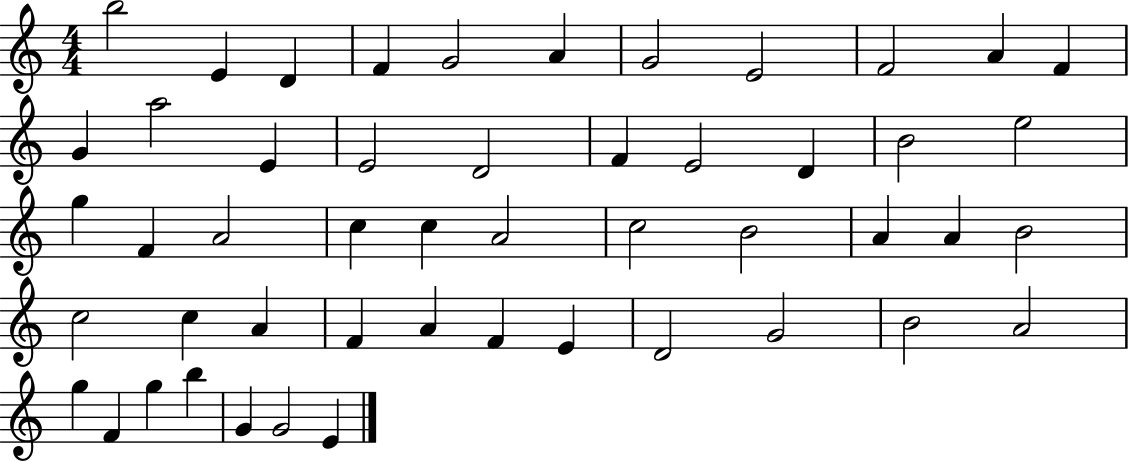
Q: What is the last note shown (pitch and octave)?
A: E4